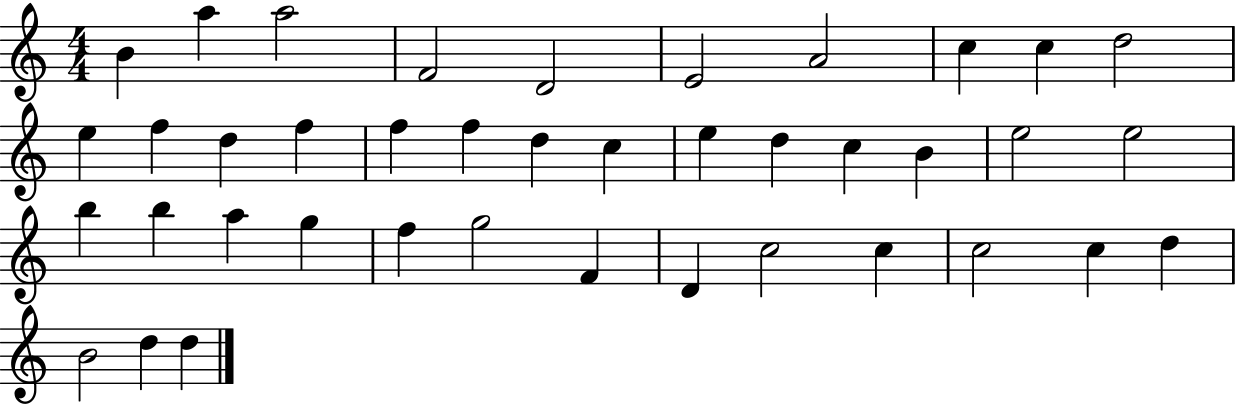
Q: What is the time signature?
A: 4/4